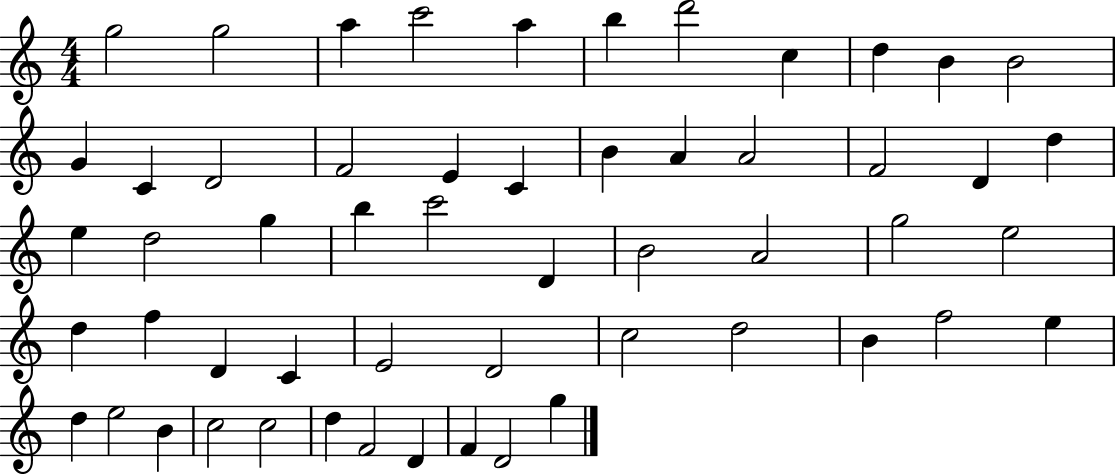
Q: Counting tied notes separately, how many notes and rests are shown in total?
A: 55